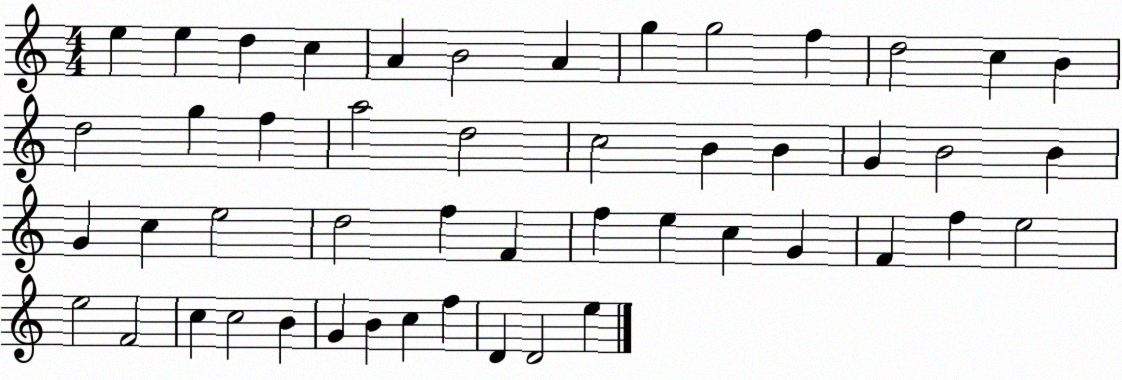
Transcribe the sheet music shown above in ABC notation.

X:1
T:
M:4/4
L:1/8
K:C
e2 e2 d2 c2 | A2 B4 A2 | g2 g4 f2 | d4 c2 B2 |
d4 g2 f2 | a4 d4 | c4 B2 B2 | G2 B4 B2 |
G2 c2 e4 | d4 f2 F2 | f2 e2 c2 G2 | F2 f2 e4 |
e4 F4 | c2 c4 B2 | G2 B2 c2 f2 | D2 D4 e2 |]